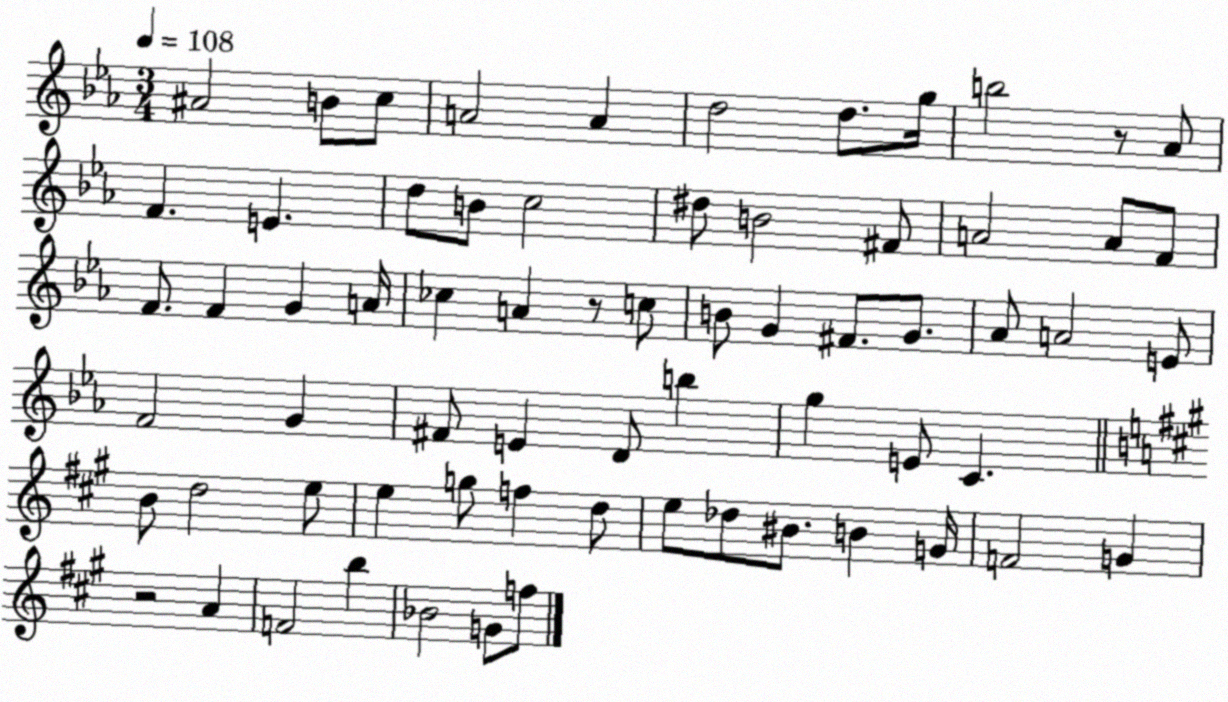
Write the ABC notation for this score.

X:1
T:
M:3/4
L:1/8
Q:1/4=108
K:Eb
^A4 =B c | =A4 =A2 | d4 d3/2 g/2 | =b4 z A |
F3 =E3 | d =B c4 | ^d =B4 ^F | =A4 =A F |
F3/2 F2 G2 =A/2 | _c2 =A2 z =c | =B G2 ^F3/2 G3/2 | A =A4 =E |
F4 G2 | ^F =E2 D =b2 | g2 =E C3 ||
K:A
B d4 e | e2 =g =f2 d | e _d ^B3/2 =B2 =G/2 | =F4 =G2 |
z4 A2 | =F4 b2 | _B4 =G =f |]